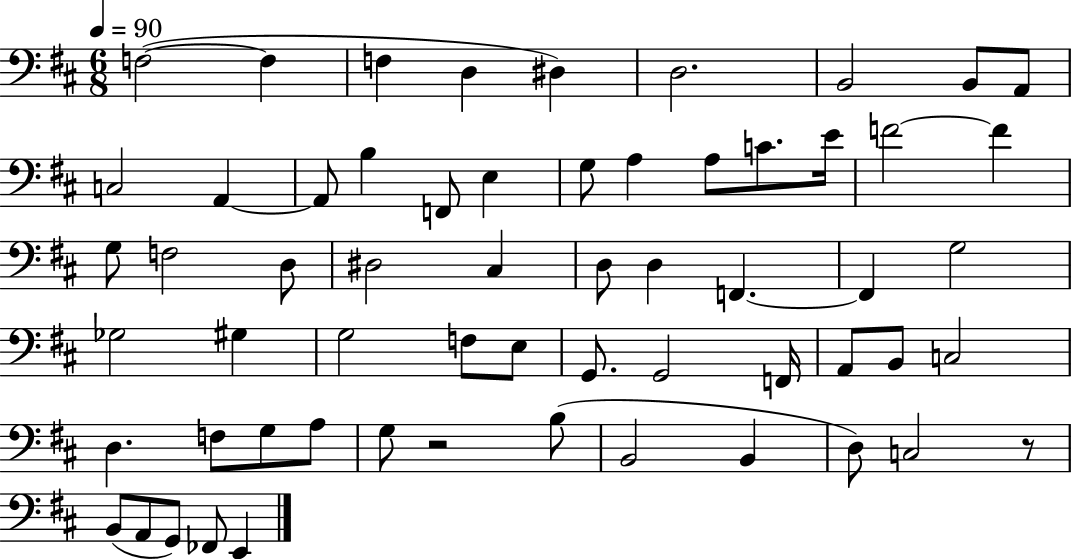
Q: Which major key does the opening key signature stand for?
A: D major